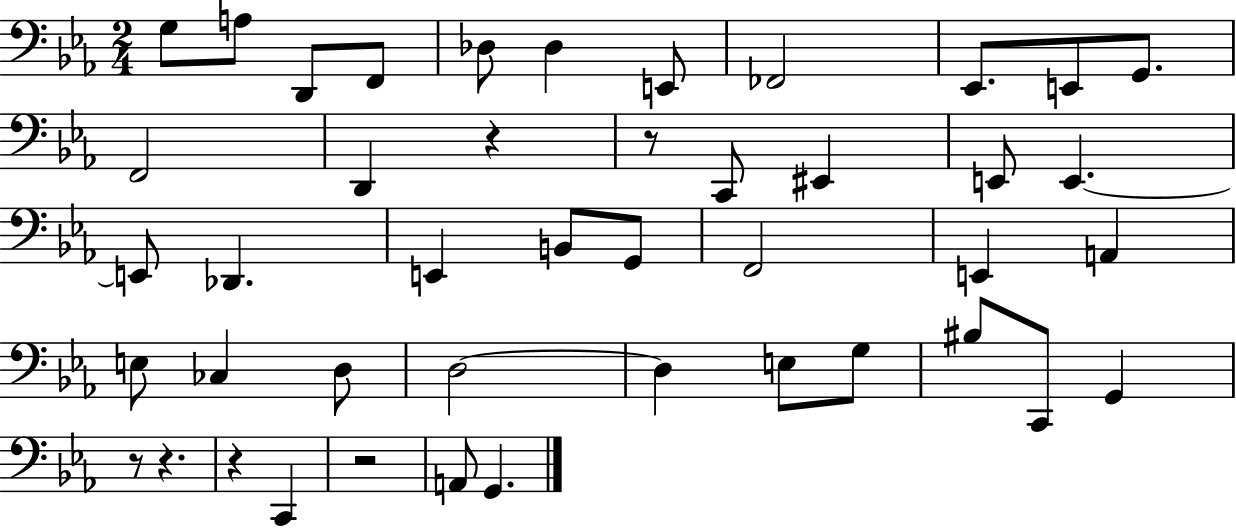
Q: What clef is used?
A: bass